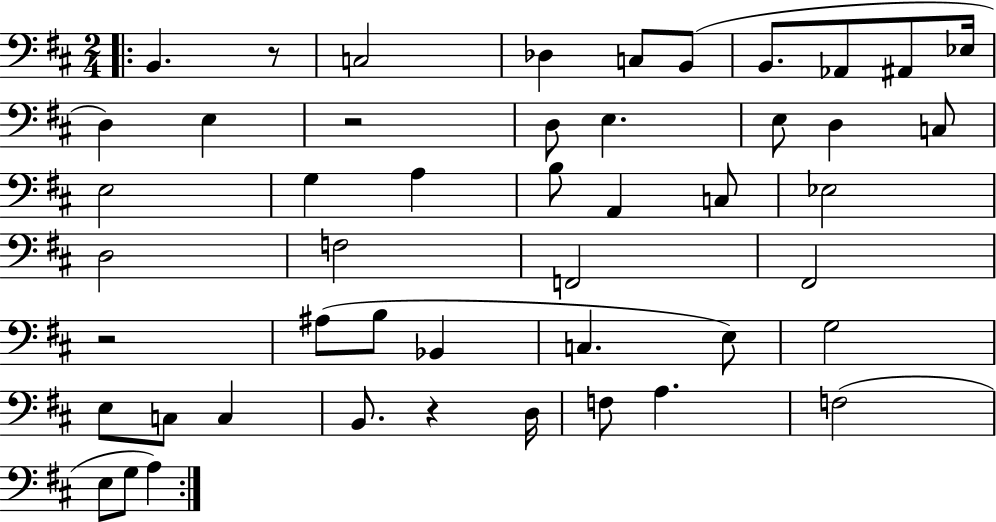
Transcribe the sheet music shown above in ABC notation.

X:1
T:
M:2/4
L:1/8
K:D clef=bass
|: B,,3 z | =C,4 | _D,2 =C, (B,, | B,,3/2 _A,, ^A,, _E,/2 |
D,2) E,2 | z4 | D, E,3 | E, D,2 =C, |
E,4 | G,2 A,2 | B, A,,2 =C, | _E,4 |
D,4 | =F,4 | =F,,4 | F,,4 |
z4 | (^A, B, _B,,2 | =C,3 E,) | G,4 |
E, =C, =C,2 | B,,3/2 z2 D,/2 | =F, A,3 | (=F,4 |
E, G, A,2) :|